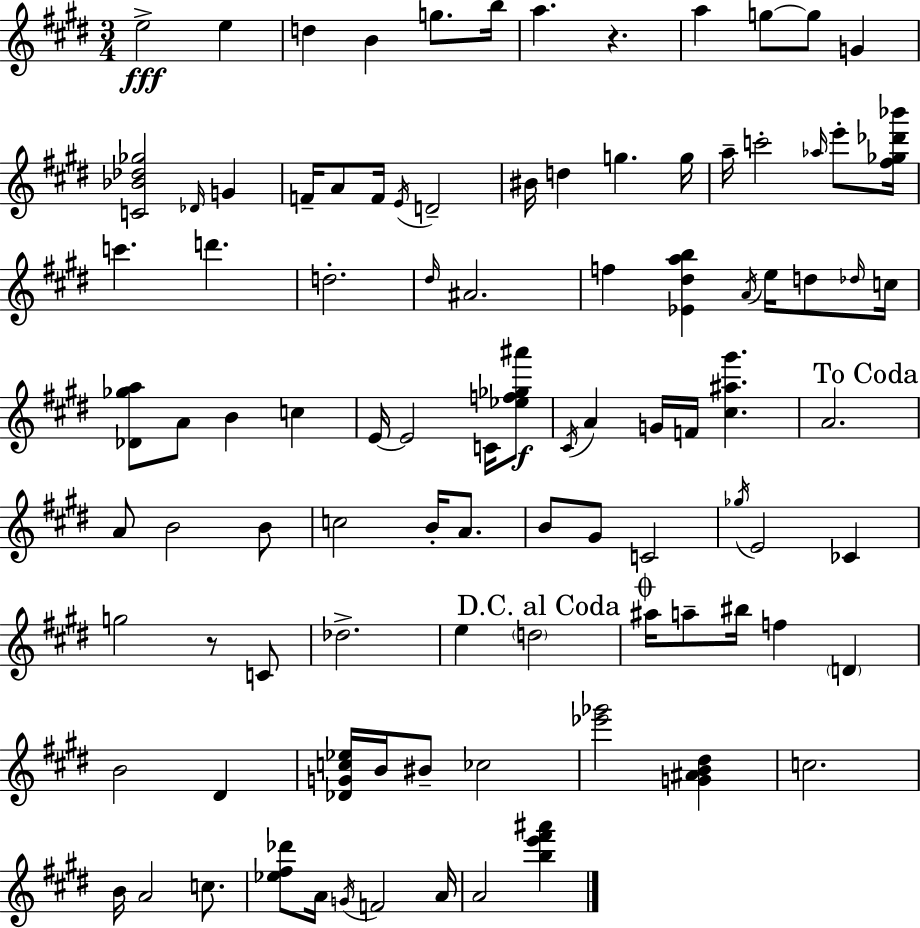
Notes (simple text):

E5/h E5/q D5/q B4/q G5/e. B5/s A5/q. R/q. A5/q G5/e G5/e G4/q [C4,Bb4,Db5,Gb5]/h {Db4/s} G4/q F4/s A4/e F4/s {E4/s} D4/h B#4/s D5/q G5/q. G5/s A5/s C6/h {Ab5/s} E6/e [F#5,Gb5,Db6,Bb6]/s C6/q. D6/q. D5/h. {D#5/s} A#4/h. F5/q [Eb4,D#5,A5,B5]/q {A4/s} E5/s D5/e {Db5/s} C5/s [Db4,Gb5,A5]/e A4/e B4/q C5/q E4/s E4/h C4/s [Eb5,F5,Gb5,A#6]/e {C#4/s} A4/q G4/s F4/s [C#5,A#5,G#6]/q. A4/h. A4/e B4/h B4/e C5/h B4/s A4/e. B4/e G#4/e C4/h {Gb5/s} E4/h Cb4/q G5/h R/e C4/e Db5/h. E5/q D5/h A#5/s A5/e B#5/s F5/q D4/q B4/h D#4/q [Db4,G4,C5,Eb5]/s B4/s B#4/e Cb5/h [Eb6,Gb6]/h [G4,A#4,B4,D#5]/q C5/h. B4/s A4/h C5/e. [Eb5,F#5,Db6]/e A4/s {G4/s} F4/h A4/s A4/h [B5,E6,F#6,A#6]/q